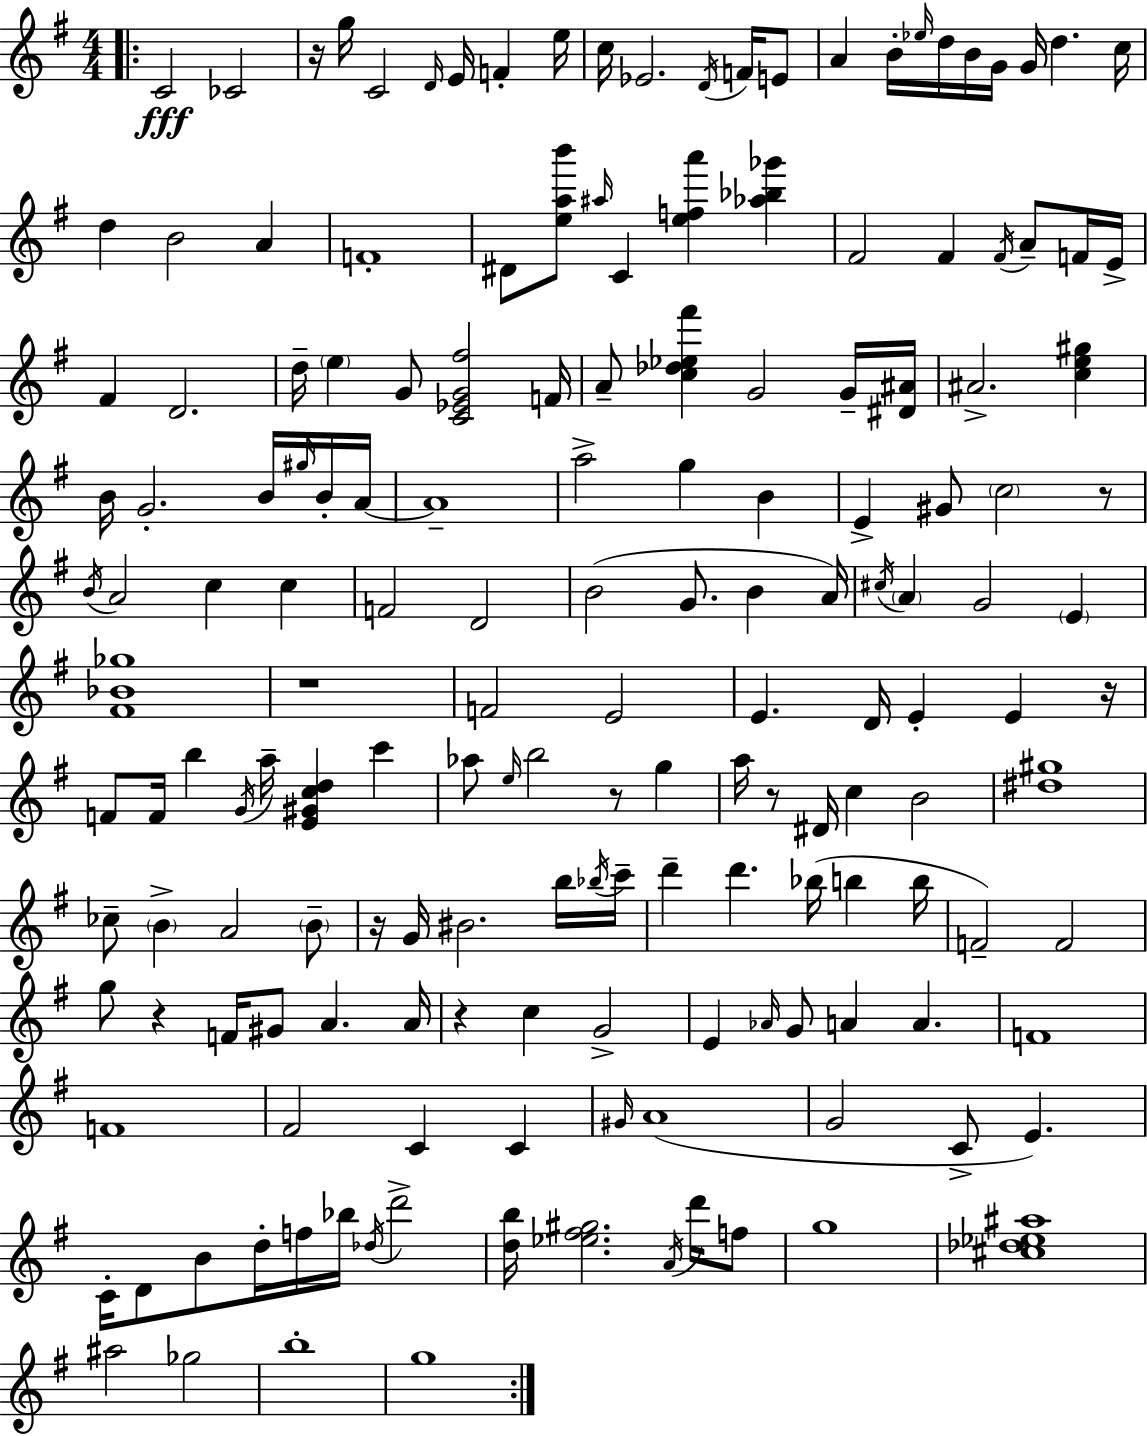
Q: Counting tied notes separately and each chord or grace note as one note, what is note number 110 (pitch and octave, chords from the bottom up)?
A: Bb5